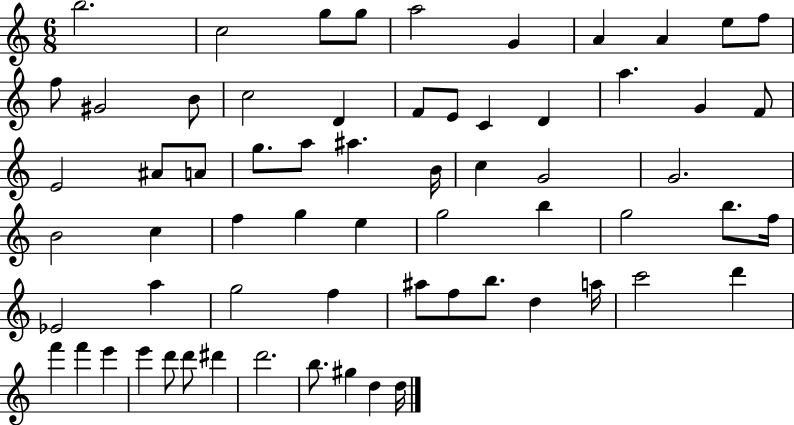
{
  \clef treble
  \numericTimeSignature
  \time 6/8
  \key c \major
  b''2. | c''2 g''8 g''8 | a''2 g'4 | a'4 a'4 e''8 f''8 | \break f''8 gis'2 b'8 | c''2 d'4 | f'8 e'8 c'4 d'4 | a''4. g'4 f'8 | \break e'2 ais'8 a'8 | g''8. a''8 ais''4. b'16 | c''4 g'2 | g'2. | \break b'2 c''4 | f''4 g''4 e''4 | g''2 b''4 | g''2 b''8. f''16 | \break ees'2 a''4 | g''2 f''4 | ais''8 f''8 b''8. d''4 a''16 | c'''2 d'''4 | \break f'''4 f'''4 e'''4 | e'''4 d'''8 d'''8 dis'''4 | d'''2. | b''8. gis''4 d''4 d''16 | \break \bar "|."
}